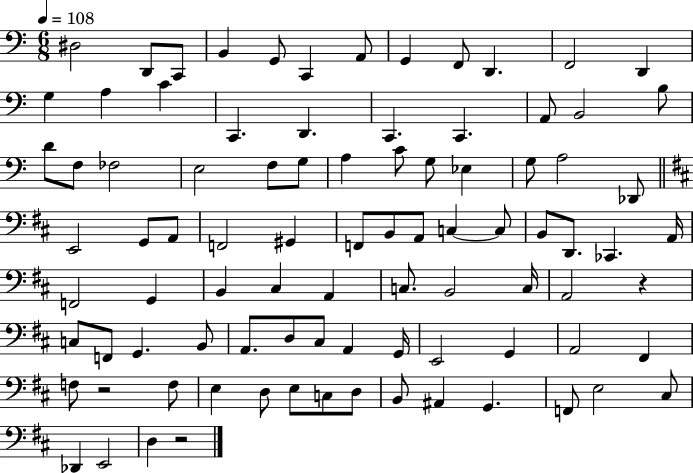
X:1
T:
M:6/8
L:1/8
Q:1/4=108
K:C clef=bass
^D,4 =D,, C,, | B,,2 G,, C,,2 A,, | G,,2 F,, D,,3 | F,,4 D,,2 |
G,2 A,2 C2 | C,,3 D,,3 | C,,3 C,,3 | A,, B,,4 B, |
D F, _F,4 | E,4 F, G, | A,2 C G, _E,2 | G, A,4 _D,, ||
K:D clef=bass
E,,4 G,, A,, | =F,,4 ^G,,2 | =F,, B,, A,, =C,2- =C, | B,, D,,3/2 _C,,3 A,,/2 |
=F,,4 G,,2 | B,,2 C,2 A,,2 | =C,3/2 B,,4 =C,/2 | A,,4 z2 |
=C, =F,, G,,3 B,, | A,,3/2 D, C, A,,2 G,,/2 | E,,4 G,,2 | A,,4 F,,2 |
=F, z4 =F, | E,2 D, E, =C, D, | B,, ^A,,2 G,,3 | =F,, E,4 C, |
_D,,2 E,,4 | D,2 z4 |]